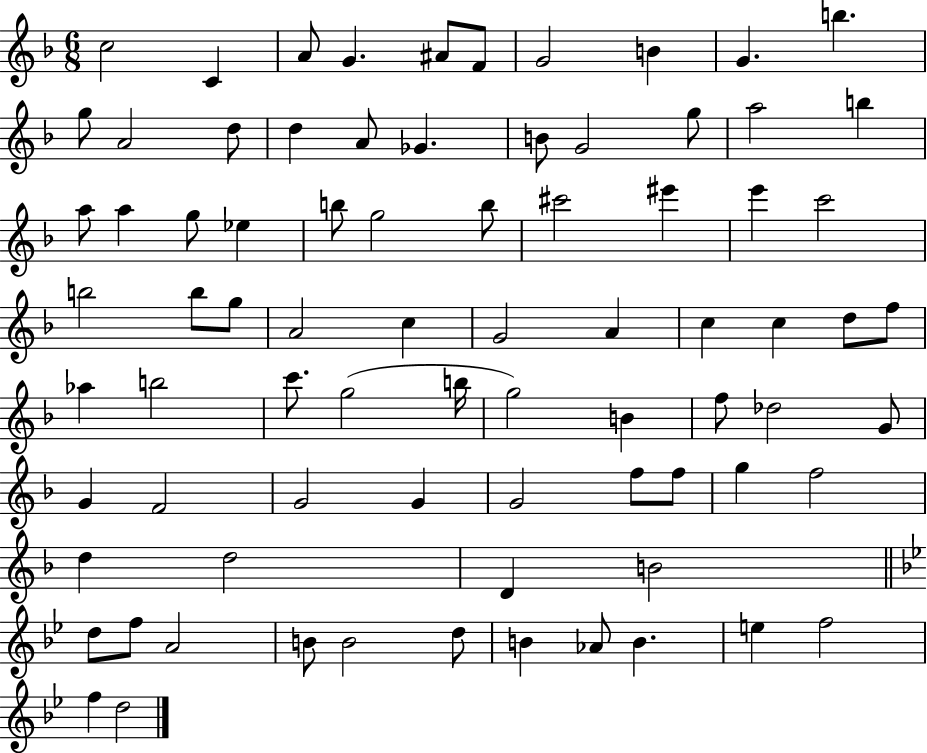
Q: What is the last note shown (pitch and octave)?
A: D5